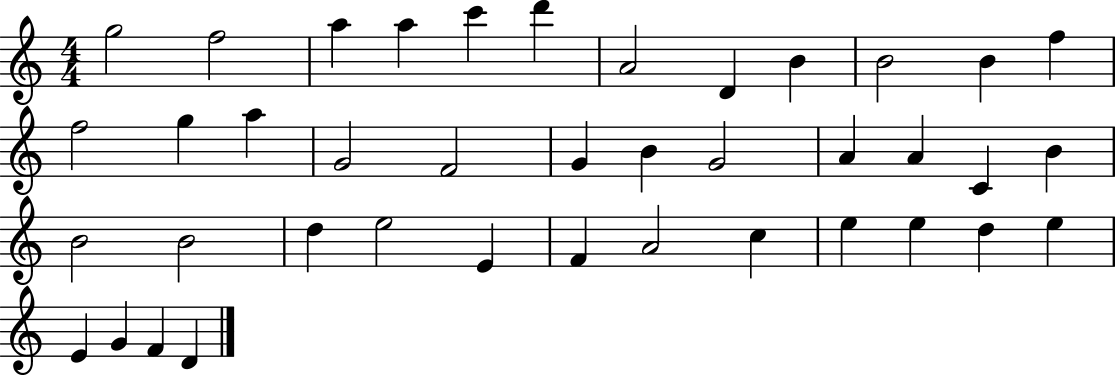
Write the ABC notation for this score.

X:1
T:
M:4/4
L:1/8
K:C
g4 f4 | a2 a2 c'2 d'2 | A4 D2 B2 | B4 B2 f2 |
f4 g2 a2 | G4 F4 | G2 B2 G4 | A2 A2 C2 B2 |
B4 B4 | d2 e4 E2 | F2 A4 c2 | e2 e2 d2 e2 |
E2 G2 F2 D2 |]